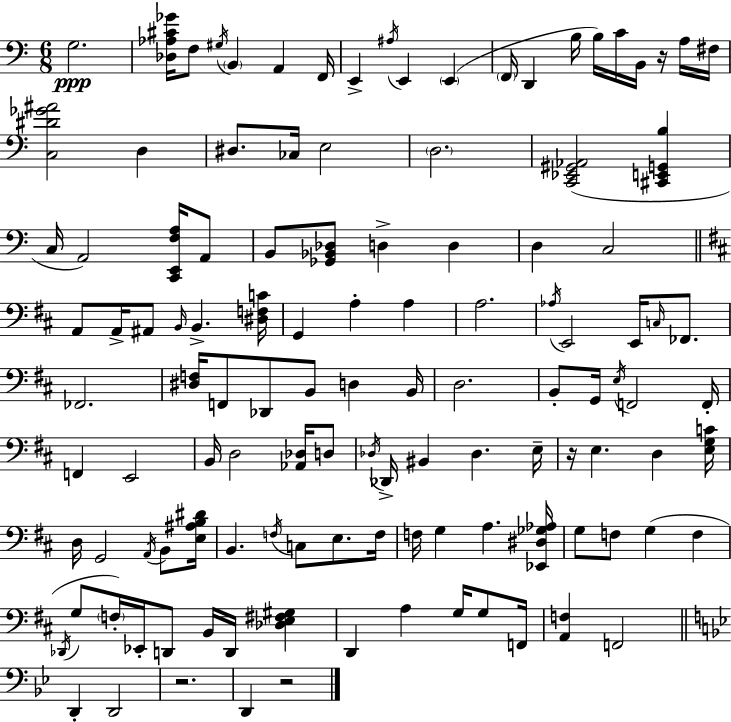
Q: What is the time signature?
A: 6/8